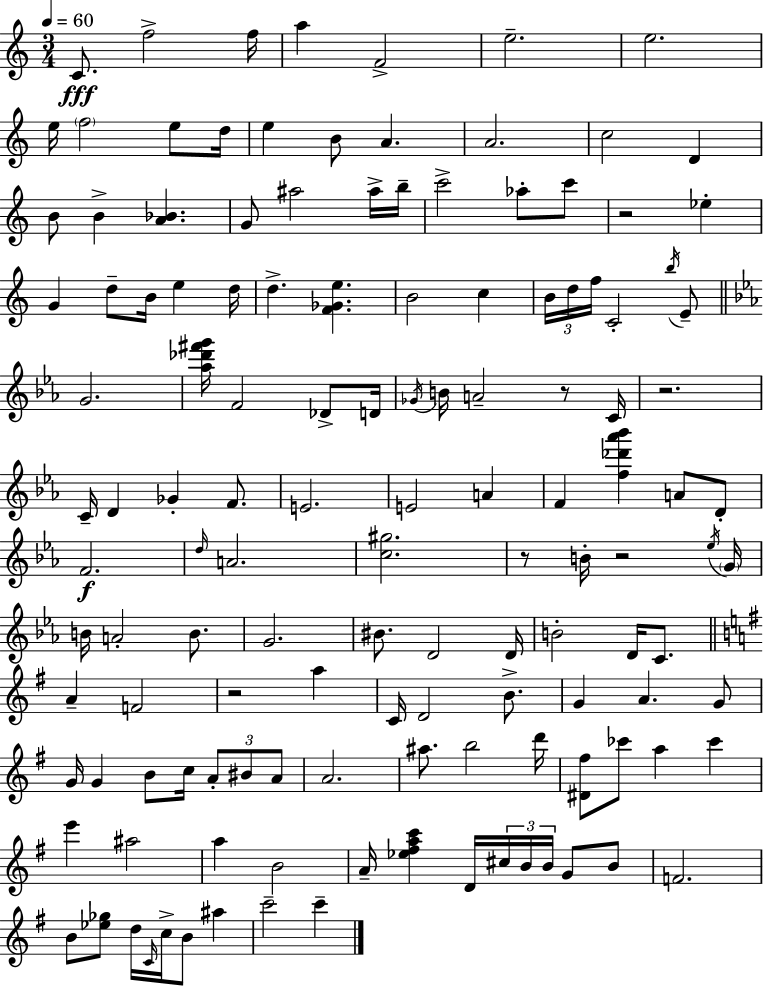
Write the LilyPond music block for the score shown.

{
  \clef treble
  \numericTimeSignature
  \time 3/4
  \key a \minor
  \tempo 4 = 60
  c'8.\fff f''2-> f''16 | a''4 f'2-> | e''2.-- | e''2. | \break e''16 \parenthesize f''2 e''8 d''16 | e''4 b'8 a'4. | a'2. | c''2 d'4 | \break b'8 b'4-> <a' bes'>4. | g'8 ais''2 ais''16-> b''16-- | c'''2-> aes''8-. c'''8 | r2 ees''4-. | \break g'4 d''8-- b'16 e''4 d''16 | d''4.-> <f' ges' e''>4. | b'2 c''4 | \tuplet 3/2 { b'16 d''16 f''16 } c'2-. \acciaccatura { b''16 } e'8-- | \break \bar "||" \break \key c \minor g'2. | <aes'' des''' fis''' g'''>16 f'2 des'8-> d'16 | \acciaccatura { ges'16 } b'16 a'2-- r8 c'16 | r2. | \break c'16-- d'4 ges'4-. f'8. | e'2. | e'2 a'4 | f'4 <f'' des''' aes''' bes'''>4 a'8 d'8-. | \break f'2.\f | \grace { d''16 } a'2. | <c'' gis''>2. | r8 b'16-. r2 \acciaccatura { ees''16 } \parenthesize g'16 | \break b'16 a'2-. b'8. | g'2. | bis'8. d'2 d'16 | b'2-. d'16 c'8. | \break \bar "||" \break \key g \major a'4-- f'2 | r2 a''4 | c'16 d'2 b'8.-> | g'4 a'4. g'8 | \break g'16 g'4 b'8 c''16 \tuplet 3/2 { a'8-. bis'8 a'8 } | a'2. | ais''8. b''2 d'''16 | <dis' fis''>8 ces'''8 a''4 ces'''4 | \break e'''4 ais''2 | a''4 b'2 | a'16-- <ees'' fis'' a'' c'''>4 d'16 \tuplet 3/2 { cis''16 b'16 b'16 } g'8 b'8 | f'2. | \break b'8 <ees'' ges''>8 d''16 \grace { c'16 } c''16-> b'8 ais''4 | c'''2-- c'''4-- | \bar "|."
}